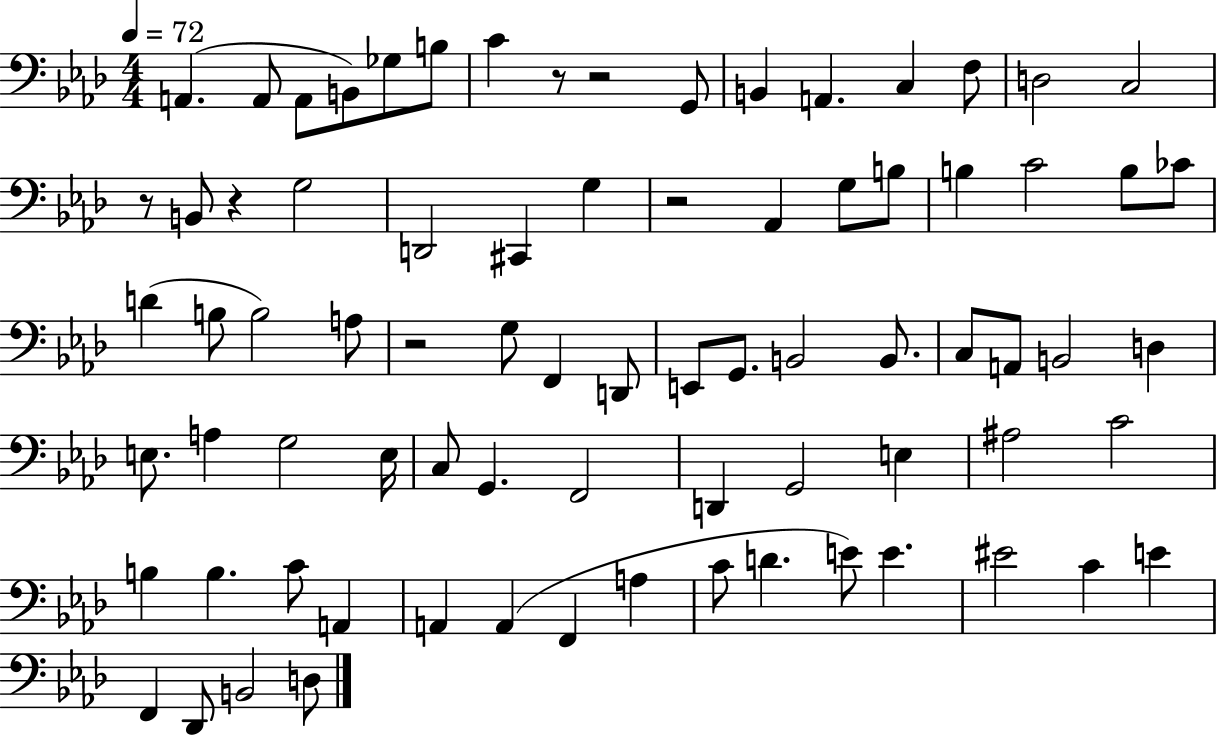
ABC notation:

X:1
T:
M:4/4
L:1/8
Q:1/4=72
K:Ab clef=bass
(=A,,3 =A,, =A,, =B,,) _G, =B, | C2 z z4 G,, | =B,,2 =A,,3 C,2 F, | =D,4 C,4 |
z =B,, z2 G,4 | =D,,4 ^C,,2 G,2 | z4 A,,2 G, =B, | =B,2 C4 =B, _C |
(=D2 =B, =B,4) =A, | z4 G, F,,2 =D,, | =E,, G,,3/2 =B,,4 =B,,3/2 | C, =A,, =B,,4 =D,2 |
=E,3/2 =A,2 G,4 =E,/2 | C, G,,3 F,,4 | =D,,2 G,,4 =E,2 | ^A,4 C4 |
=B,2 =B,3 C =A,,2 | =A,,2 (=A,,2 F,,2 =A,2 | C =D3 =E) =E3 | ^E4 C2 =E2 |
F,,2 D,, =B,,4 =D, |]